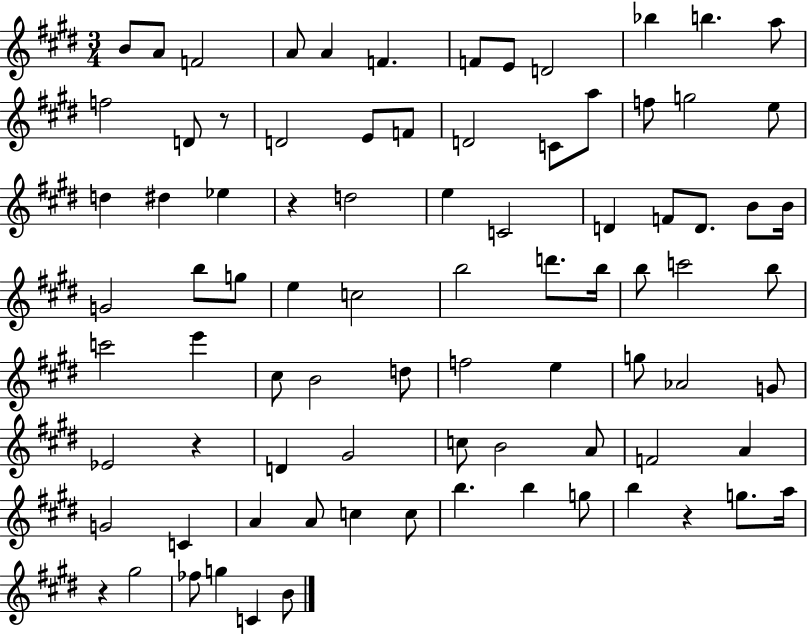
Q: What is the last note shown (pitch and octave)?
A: B4